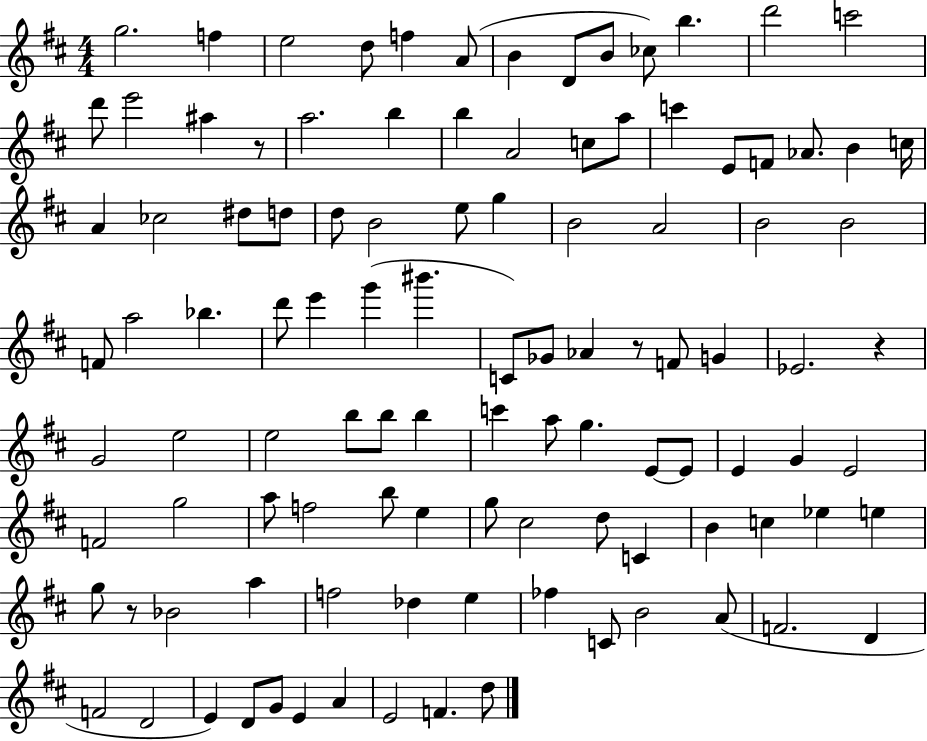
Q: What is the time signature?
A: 4/4